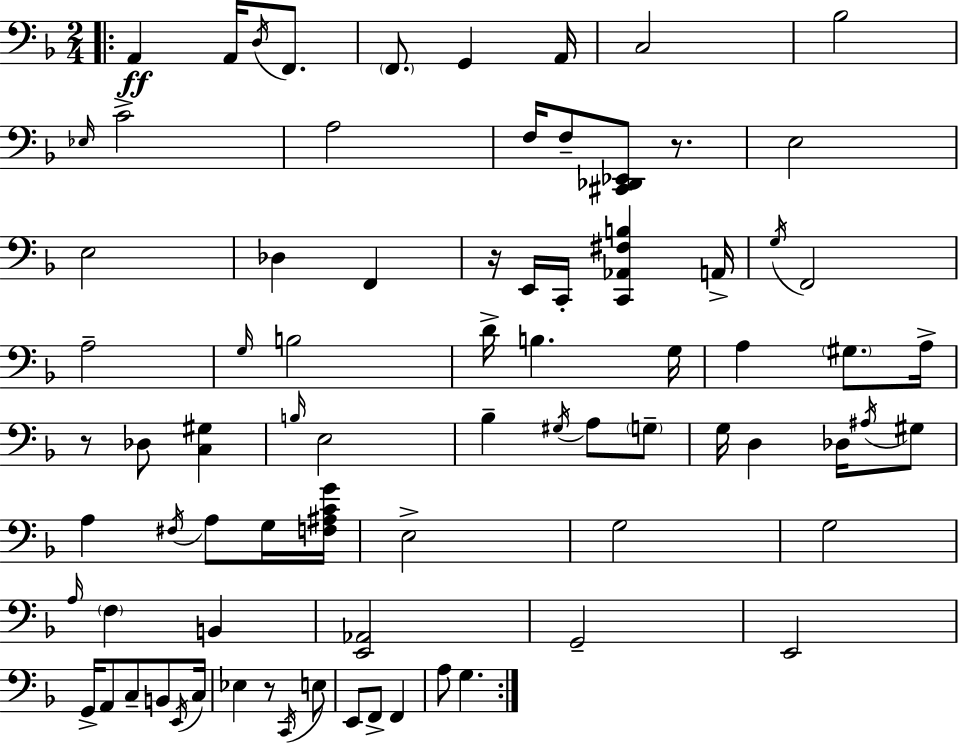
{
  \clef bass
  \numericTimeSignature
  \time 2/4
  \key d \minor
  \repeat volta 2 { \bar ".|:" a,4\ff a,16 \acciaccatura { d16 } f,8. | \parenthesize f,8. g,4 a,16 | c2 | bes2 | \break \grace { ees16 } c'2-> | a2 | f16 f8-- <cis, des, ees,>8 r8. | e2 | \break e2 | des4 f,4 | r16 e,16 c,16-. <c, aes, fis b>4 a,16-> | \acciaccatura { g16 } f,2 | \break a2-- | \grace { g16 } b2 | d'16-> b4. g16 | a4 \parenthesize gis8. a16-> | \break r8 des8 <c gis>4 | \grace { b16 } e2 | bes4-- \acciaccatura { gis16 } a8 \parenthesize g8-- | g16 d4 des16 \acciaccatura { ais16 } gis8 | \break a4 \acciaccatura { fis16 } a8 g16 <f ais c' g'>16 | e2-> | g2 | g2 | \break \grace { a16 } \parenthesize f4 b,4 | <e, aes,>2 | g,2-- | e,2 | \break g,16-> a,8 c8-- b,8 \acciaccatura { e,16 } c16 | ees4 r8 \acciaccatura { c,16 } e8 | e,8 f,8-> f,4 | a8 g4. | \break }
}